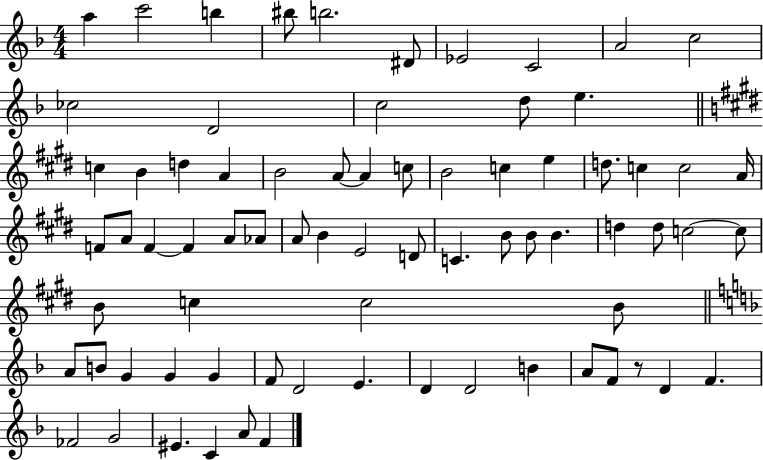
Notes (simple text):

A5/q C6/h B5/q B#5/e B5/h. D#4/e Eb4/h C4/h A4/h C5/h Cb5/h D4/h C5/h D5/e E5/q. C5/q B4/q D5/q A4/q B4/h A4/e A4/q C5/e B4/h C5/q E5/q D5/e. C5/q C5/h A4/s F4/e A4/e F4/q F4/q A4/e Ab4/e A4/e B4/q E4/h D4/e C4/q. B4/e B4/e B4/q. D5/q D5/e C5/h C5/e B4/e C5/q C5/h B4/e A4/e B4/e G4/q G4/q G4/q F4/e D4/h E4/q. D4/q D4/h B4/q A4/e F4/e R/e D4/q F4/q. Fb4/h G4/h E#4/q. C4/q A4/e F4/q